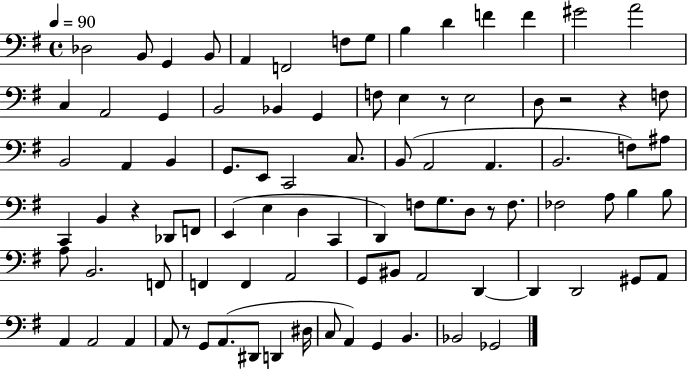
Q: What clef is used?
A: bass